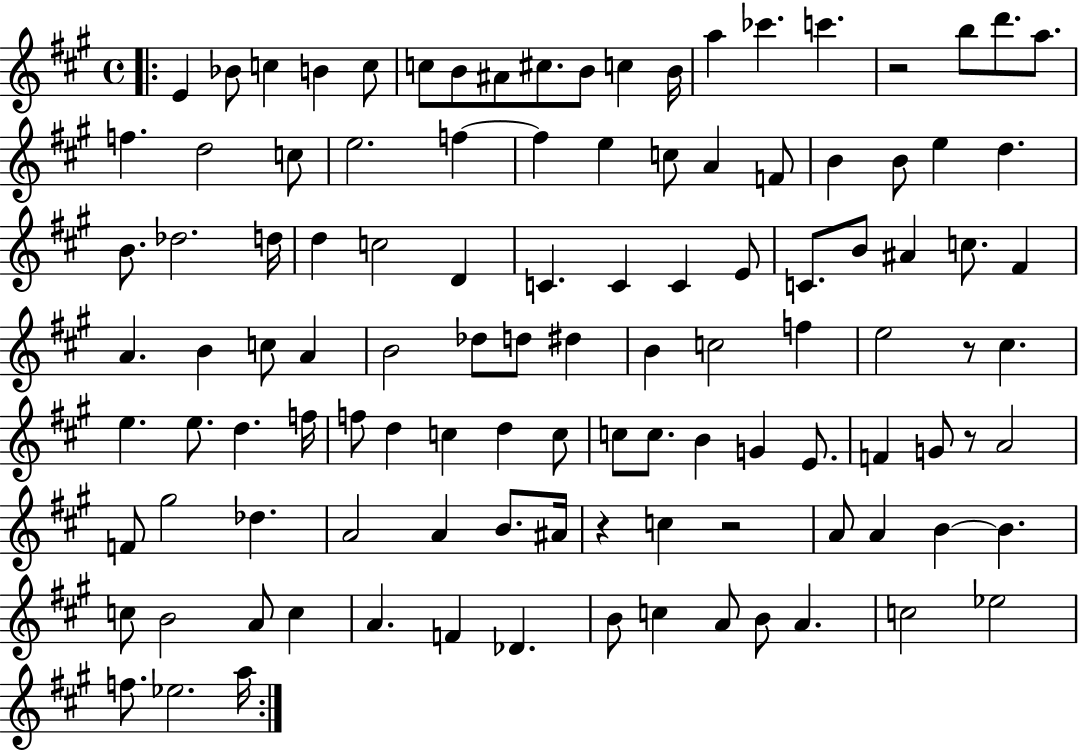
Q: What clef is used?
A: treble